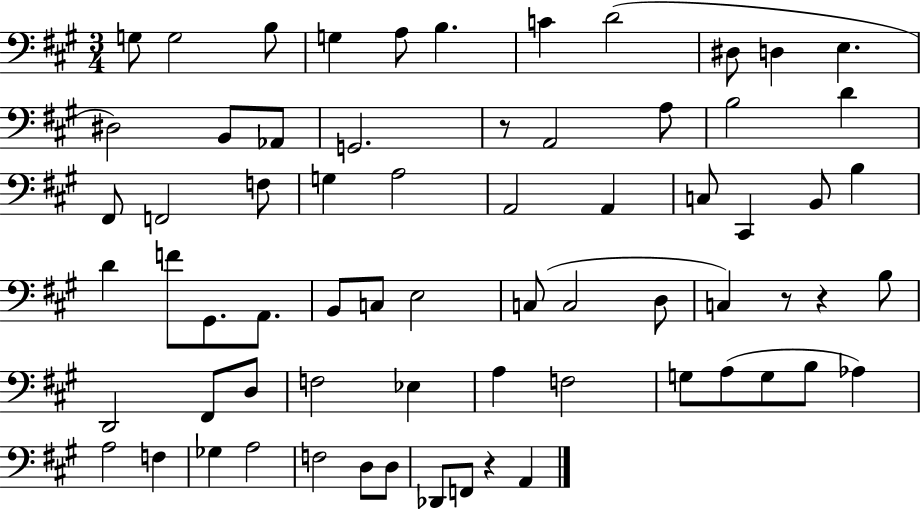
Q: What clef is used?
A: bass